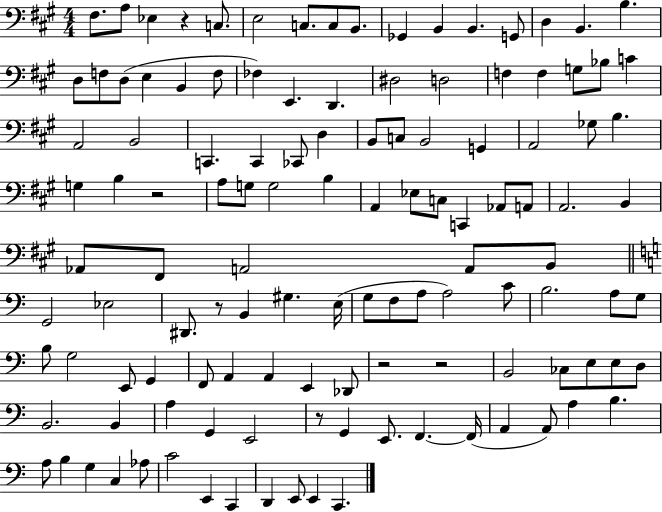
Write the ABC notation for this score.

X:1
T:
M:4/4
L:1/8
K:A clef=bass
F,3/2 A, _E,2 z2 =C,3/2 | E,4 =C,3/2 =C, B,,3/2 | _G,,2 B,,2 B,,3 =G,, | D,2 B,,3 B,3 |
D, =F, (D, E,2 B,,2 =F, | _F,2) E,,3 D,,3 | ^D,4 =D,4 | =F,2 =F,2 =G, _B, =C2 |
A,,4 B,,4 | =C,,3 =C,,2 _C,, D,2 | B,, =C, B,,4 =G,,2 | A,,4 _G, B,3 |
=G,2 B,2 z4 | A, =G, =G,4 B,2 | A,,2 _E, =C, =C,,2 _A,, =A,, | A,,6 B,,2 |
_A,, F,, =A,,4 =A,, B,, ||
K:Am clef=bass
G,,4 _E,4 | ^D,,3/2 z B,,2 ^G,3 (E,/2 | G, F, A, A,4) C | B,6 A, G, |
B, G,4 E,, G,,2 | F,, A,,2 A,,2 E,,2 _D,, | z4 z4 | B,,4 _C, E, E, D, |
B,,6 B,,2 | A,2 G,,2 E,,4 | z G,,2 E,,3/2 F,,3- (F,,/2 | A,,2 A,,) A,2 B,3 |
A, B,2 G,2 C,2 _A, | C4 E,,2 C,,2 | D,,2 E,, E,,2 C,,3 |]